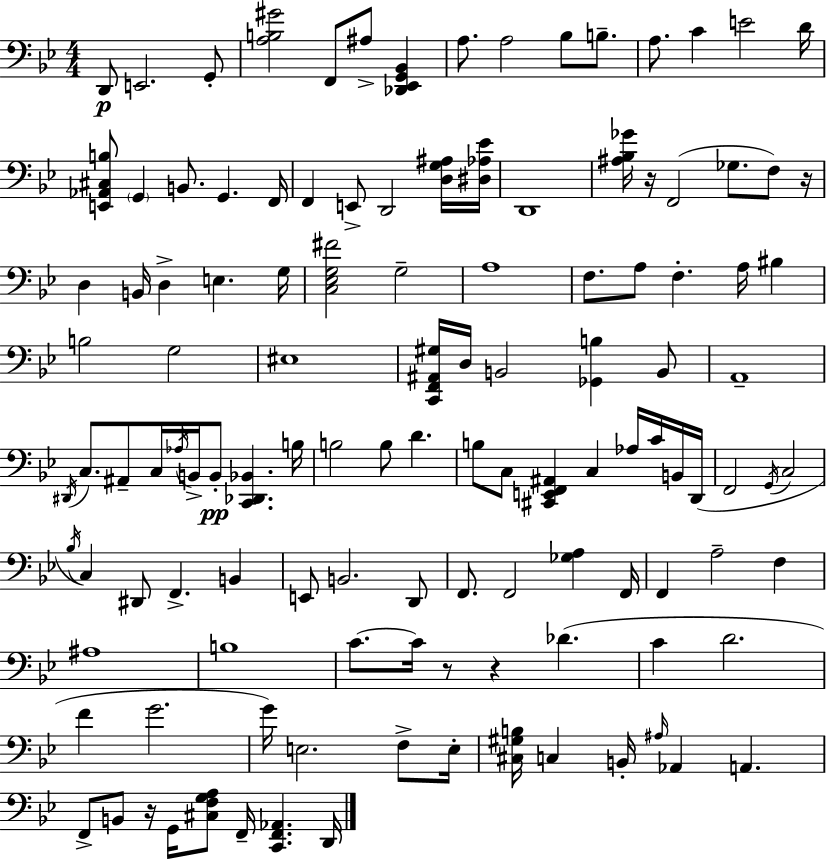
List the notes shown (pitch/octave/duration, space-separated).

D2/e E2/h. G2/e [A3,B3,G#4]/h F2/e A#3/e [Db2,Eb2,G2,Bb2]/q A3/e. A3/h Bb3/e B3/e. A3/e. C4/q E4/h D4/s [E2,Ab2,C#3,B3]/e G2/q B2/e. G2/q. F2/s F2/q E2/e D2/h [D3,G3,A#3]/s [D#3,Ab3,Eb4]/s D2/w [A#3,Bb3,Gb4]/s R/s F2/h Gb3/e. F3/e R/s D3/q B2/s D3/q E3/q. G3/s [C3,Eb3,G3,F#4]/h G3/h A3/w F3/e. A3/e F3/q. A3/s B#3/q B3/h G3/h E#3/w [C2,F2,A#2,G#3]/s D3/s B2/h [Gb2,B3]/q B2/e A2/w {D#2/s} C3/e. A#2/e C3/s {Ab3/s} B2/s B2/e [C2,Db2,Bb2]/q. B3/s B3/h B3/e D4/q. B3/e C3/e [C#2,E2,F2,A#2]/q C3/q Ab3/s C4/s B2/s D2/s F2/h {G2/s} C3/h {Bb3/s} C3/q D#2/e F2/q. B2/q E2/e B2/h. D2/e F2/e. F2/h [Gb3,A3]/q F2/s F2/q A3/h F3/q A#3/w B3/w C4/e. C4/s R/e R/q Db4/q. C4/q D4/h. F4/q G4/h. G4/s E3/h. F3/e E3/s [C#3,G#3,B3]/s C3/q B2/s {A#3/s} Ab2/q A2/q. F2/e B2/e R/s G2/s [C#3,F3,G3,A3]/e F2/s [C2,F2,Ab2]/q. D2/s